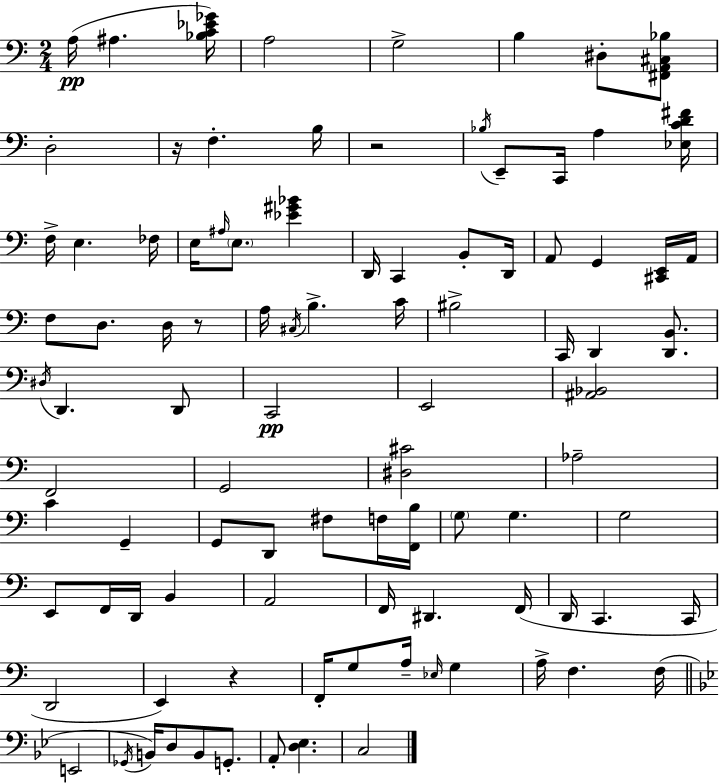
A3/s A#3/q. [Bb3,C4,Eb4,Gb4]/s A3/h G3/h B3/q D#3/e [F#2,A2,C#3,Bb3]/e D3/h R/s F3/q. B3/s R/h {Bb3/s} E2/e C2/s A3/q [Eb3,C4,D4,F#4]/s F3/s E3/q. Fb3/s E3/s {A#3/s} E3/e. [Eb4,G#4,Bb4]/q D2/s C2/q B2/e D2/s A2/e G2/q [C#2,E2]/s A2/s F3/e D3/e. D3/s R/e A3/s {C#3/s} B3/q. C4/s B#3/h C2/s D2/q [D2,B2]/e. {D#3/s} D2/q. D2/e C2/h E2/h [A#2,Bb2]/h F2/h G2/h [D#3,C#4]/h Ab3/h C4/q G2/q G2/e D2/e F#3/e F3/s [F2,B3]/s G3/e G3/q. G3/h E2/e F2/s D2/s B2/q A2/h F2/s D#2/q. F2/s D2/s C2/q. C2/s D2/h E2/q R/q F2/s G3/e A3/s {Eb3/s} G3/q A3/s F3/q. F3/s E2/h {Gb2/s} B2/s D3/e B2/e G2/e. A2/e [D3,Eb3]/q. C3/h